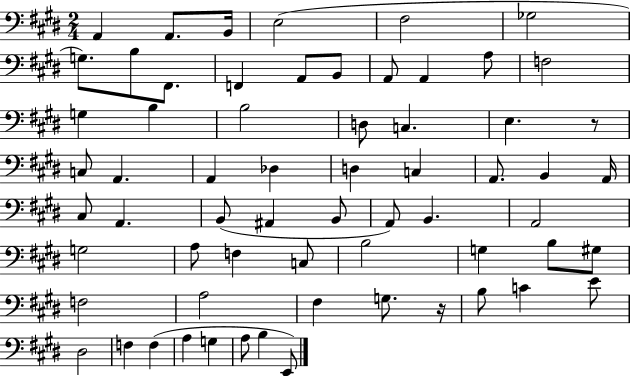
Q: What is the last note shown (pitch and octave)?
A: E2